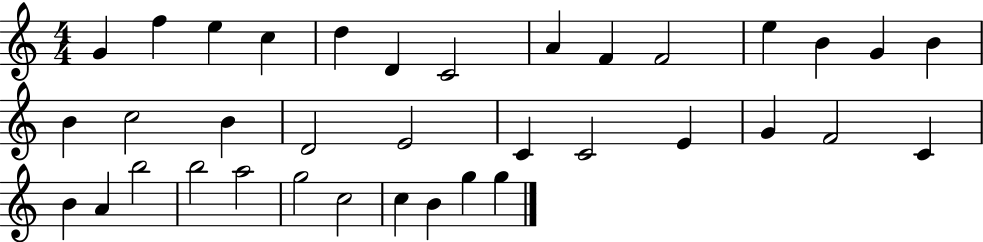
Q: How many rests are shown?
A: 0